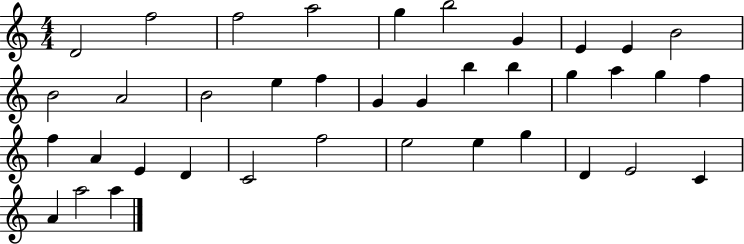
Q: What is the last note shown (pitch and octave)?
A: A5